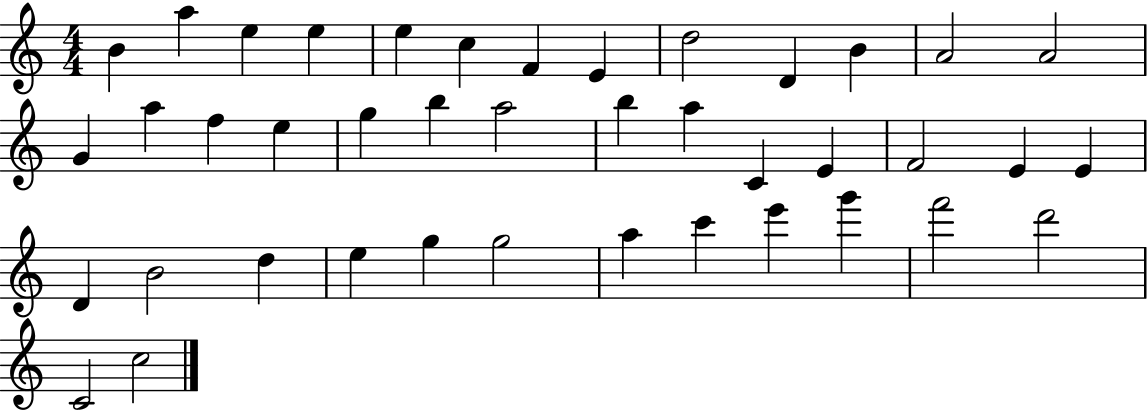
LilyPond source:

{
  \clef treble
  \numericTimeSignature
  \time 4/4
  \key c \major
  b'4 a''4 e''4 e''4 | e''4 c''4 f'4 e'4 | d''2 d'4 b'4 | a'2 a'2 | \break g'4 a''4 f''4 e''4 | g''4 b''4 a''2 | b''4 a''4 c'4 e'4 | f'2 e'4 e'4 | \break d'4 b'2 d''4 | e''4 g''4 g''2 | a''4 c'''4 e'''4 g'''4 | f'''2 d'''2 | \break c'2 c''2 | \bar "|."
}